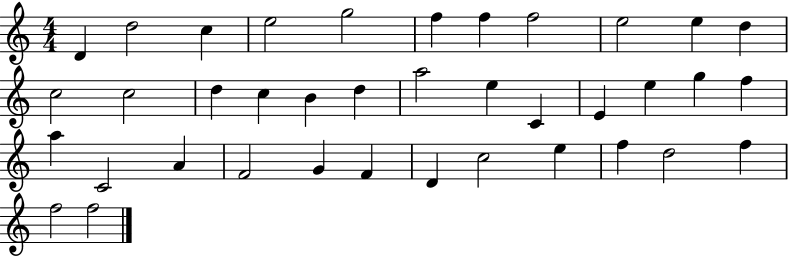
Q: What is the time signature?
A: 4/4